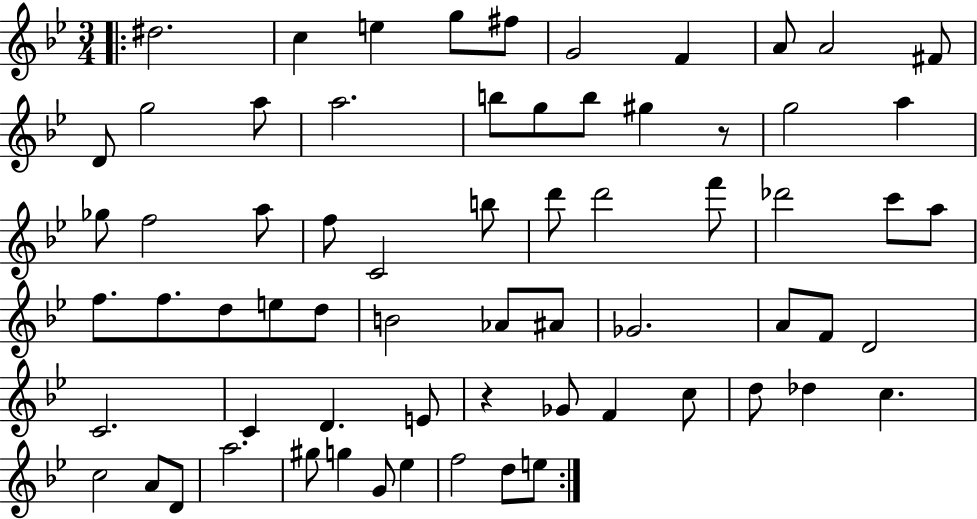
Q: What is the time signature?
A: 3/4